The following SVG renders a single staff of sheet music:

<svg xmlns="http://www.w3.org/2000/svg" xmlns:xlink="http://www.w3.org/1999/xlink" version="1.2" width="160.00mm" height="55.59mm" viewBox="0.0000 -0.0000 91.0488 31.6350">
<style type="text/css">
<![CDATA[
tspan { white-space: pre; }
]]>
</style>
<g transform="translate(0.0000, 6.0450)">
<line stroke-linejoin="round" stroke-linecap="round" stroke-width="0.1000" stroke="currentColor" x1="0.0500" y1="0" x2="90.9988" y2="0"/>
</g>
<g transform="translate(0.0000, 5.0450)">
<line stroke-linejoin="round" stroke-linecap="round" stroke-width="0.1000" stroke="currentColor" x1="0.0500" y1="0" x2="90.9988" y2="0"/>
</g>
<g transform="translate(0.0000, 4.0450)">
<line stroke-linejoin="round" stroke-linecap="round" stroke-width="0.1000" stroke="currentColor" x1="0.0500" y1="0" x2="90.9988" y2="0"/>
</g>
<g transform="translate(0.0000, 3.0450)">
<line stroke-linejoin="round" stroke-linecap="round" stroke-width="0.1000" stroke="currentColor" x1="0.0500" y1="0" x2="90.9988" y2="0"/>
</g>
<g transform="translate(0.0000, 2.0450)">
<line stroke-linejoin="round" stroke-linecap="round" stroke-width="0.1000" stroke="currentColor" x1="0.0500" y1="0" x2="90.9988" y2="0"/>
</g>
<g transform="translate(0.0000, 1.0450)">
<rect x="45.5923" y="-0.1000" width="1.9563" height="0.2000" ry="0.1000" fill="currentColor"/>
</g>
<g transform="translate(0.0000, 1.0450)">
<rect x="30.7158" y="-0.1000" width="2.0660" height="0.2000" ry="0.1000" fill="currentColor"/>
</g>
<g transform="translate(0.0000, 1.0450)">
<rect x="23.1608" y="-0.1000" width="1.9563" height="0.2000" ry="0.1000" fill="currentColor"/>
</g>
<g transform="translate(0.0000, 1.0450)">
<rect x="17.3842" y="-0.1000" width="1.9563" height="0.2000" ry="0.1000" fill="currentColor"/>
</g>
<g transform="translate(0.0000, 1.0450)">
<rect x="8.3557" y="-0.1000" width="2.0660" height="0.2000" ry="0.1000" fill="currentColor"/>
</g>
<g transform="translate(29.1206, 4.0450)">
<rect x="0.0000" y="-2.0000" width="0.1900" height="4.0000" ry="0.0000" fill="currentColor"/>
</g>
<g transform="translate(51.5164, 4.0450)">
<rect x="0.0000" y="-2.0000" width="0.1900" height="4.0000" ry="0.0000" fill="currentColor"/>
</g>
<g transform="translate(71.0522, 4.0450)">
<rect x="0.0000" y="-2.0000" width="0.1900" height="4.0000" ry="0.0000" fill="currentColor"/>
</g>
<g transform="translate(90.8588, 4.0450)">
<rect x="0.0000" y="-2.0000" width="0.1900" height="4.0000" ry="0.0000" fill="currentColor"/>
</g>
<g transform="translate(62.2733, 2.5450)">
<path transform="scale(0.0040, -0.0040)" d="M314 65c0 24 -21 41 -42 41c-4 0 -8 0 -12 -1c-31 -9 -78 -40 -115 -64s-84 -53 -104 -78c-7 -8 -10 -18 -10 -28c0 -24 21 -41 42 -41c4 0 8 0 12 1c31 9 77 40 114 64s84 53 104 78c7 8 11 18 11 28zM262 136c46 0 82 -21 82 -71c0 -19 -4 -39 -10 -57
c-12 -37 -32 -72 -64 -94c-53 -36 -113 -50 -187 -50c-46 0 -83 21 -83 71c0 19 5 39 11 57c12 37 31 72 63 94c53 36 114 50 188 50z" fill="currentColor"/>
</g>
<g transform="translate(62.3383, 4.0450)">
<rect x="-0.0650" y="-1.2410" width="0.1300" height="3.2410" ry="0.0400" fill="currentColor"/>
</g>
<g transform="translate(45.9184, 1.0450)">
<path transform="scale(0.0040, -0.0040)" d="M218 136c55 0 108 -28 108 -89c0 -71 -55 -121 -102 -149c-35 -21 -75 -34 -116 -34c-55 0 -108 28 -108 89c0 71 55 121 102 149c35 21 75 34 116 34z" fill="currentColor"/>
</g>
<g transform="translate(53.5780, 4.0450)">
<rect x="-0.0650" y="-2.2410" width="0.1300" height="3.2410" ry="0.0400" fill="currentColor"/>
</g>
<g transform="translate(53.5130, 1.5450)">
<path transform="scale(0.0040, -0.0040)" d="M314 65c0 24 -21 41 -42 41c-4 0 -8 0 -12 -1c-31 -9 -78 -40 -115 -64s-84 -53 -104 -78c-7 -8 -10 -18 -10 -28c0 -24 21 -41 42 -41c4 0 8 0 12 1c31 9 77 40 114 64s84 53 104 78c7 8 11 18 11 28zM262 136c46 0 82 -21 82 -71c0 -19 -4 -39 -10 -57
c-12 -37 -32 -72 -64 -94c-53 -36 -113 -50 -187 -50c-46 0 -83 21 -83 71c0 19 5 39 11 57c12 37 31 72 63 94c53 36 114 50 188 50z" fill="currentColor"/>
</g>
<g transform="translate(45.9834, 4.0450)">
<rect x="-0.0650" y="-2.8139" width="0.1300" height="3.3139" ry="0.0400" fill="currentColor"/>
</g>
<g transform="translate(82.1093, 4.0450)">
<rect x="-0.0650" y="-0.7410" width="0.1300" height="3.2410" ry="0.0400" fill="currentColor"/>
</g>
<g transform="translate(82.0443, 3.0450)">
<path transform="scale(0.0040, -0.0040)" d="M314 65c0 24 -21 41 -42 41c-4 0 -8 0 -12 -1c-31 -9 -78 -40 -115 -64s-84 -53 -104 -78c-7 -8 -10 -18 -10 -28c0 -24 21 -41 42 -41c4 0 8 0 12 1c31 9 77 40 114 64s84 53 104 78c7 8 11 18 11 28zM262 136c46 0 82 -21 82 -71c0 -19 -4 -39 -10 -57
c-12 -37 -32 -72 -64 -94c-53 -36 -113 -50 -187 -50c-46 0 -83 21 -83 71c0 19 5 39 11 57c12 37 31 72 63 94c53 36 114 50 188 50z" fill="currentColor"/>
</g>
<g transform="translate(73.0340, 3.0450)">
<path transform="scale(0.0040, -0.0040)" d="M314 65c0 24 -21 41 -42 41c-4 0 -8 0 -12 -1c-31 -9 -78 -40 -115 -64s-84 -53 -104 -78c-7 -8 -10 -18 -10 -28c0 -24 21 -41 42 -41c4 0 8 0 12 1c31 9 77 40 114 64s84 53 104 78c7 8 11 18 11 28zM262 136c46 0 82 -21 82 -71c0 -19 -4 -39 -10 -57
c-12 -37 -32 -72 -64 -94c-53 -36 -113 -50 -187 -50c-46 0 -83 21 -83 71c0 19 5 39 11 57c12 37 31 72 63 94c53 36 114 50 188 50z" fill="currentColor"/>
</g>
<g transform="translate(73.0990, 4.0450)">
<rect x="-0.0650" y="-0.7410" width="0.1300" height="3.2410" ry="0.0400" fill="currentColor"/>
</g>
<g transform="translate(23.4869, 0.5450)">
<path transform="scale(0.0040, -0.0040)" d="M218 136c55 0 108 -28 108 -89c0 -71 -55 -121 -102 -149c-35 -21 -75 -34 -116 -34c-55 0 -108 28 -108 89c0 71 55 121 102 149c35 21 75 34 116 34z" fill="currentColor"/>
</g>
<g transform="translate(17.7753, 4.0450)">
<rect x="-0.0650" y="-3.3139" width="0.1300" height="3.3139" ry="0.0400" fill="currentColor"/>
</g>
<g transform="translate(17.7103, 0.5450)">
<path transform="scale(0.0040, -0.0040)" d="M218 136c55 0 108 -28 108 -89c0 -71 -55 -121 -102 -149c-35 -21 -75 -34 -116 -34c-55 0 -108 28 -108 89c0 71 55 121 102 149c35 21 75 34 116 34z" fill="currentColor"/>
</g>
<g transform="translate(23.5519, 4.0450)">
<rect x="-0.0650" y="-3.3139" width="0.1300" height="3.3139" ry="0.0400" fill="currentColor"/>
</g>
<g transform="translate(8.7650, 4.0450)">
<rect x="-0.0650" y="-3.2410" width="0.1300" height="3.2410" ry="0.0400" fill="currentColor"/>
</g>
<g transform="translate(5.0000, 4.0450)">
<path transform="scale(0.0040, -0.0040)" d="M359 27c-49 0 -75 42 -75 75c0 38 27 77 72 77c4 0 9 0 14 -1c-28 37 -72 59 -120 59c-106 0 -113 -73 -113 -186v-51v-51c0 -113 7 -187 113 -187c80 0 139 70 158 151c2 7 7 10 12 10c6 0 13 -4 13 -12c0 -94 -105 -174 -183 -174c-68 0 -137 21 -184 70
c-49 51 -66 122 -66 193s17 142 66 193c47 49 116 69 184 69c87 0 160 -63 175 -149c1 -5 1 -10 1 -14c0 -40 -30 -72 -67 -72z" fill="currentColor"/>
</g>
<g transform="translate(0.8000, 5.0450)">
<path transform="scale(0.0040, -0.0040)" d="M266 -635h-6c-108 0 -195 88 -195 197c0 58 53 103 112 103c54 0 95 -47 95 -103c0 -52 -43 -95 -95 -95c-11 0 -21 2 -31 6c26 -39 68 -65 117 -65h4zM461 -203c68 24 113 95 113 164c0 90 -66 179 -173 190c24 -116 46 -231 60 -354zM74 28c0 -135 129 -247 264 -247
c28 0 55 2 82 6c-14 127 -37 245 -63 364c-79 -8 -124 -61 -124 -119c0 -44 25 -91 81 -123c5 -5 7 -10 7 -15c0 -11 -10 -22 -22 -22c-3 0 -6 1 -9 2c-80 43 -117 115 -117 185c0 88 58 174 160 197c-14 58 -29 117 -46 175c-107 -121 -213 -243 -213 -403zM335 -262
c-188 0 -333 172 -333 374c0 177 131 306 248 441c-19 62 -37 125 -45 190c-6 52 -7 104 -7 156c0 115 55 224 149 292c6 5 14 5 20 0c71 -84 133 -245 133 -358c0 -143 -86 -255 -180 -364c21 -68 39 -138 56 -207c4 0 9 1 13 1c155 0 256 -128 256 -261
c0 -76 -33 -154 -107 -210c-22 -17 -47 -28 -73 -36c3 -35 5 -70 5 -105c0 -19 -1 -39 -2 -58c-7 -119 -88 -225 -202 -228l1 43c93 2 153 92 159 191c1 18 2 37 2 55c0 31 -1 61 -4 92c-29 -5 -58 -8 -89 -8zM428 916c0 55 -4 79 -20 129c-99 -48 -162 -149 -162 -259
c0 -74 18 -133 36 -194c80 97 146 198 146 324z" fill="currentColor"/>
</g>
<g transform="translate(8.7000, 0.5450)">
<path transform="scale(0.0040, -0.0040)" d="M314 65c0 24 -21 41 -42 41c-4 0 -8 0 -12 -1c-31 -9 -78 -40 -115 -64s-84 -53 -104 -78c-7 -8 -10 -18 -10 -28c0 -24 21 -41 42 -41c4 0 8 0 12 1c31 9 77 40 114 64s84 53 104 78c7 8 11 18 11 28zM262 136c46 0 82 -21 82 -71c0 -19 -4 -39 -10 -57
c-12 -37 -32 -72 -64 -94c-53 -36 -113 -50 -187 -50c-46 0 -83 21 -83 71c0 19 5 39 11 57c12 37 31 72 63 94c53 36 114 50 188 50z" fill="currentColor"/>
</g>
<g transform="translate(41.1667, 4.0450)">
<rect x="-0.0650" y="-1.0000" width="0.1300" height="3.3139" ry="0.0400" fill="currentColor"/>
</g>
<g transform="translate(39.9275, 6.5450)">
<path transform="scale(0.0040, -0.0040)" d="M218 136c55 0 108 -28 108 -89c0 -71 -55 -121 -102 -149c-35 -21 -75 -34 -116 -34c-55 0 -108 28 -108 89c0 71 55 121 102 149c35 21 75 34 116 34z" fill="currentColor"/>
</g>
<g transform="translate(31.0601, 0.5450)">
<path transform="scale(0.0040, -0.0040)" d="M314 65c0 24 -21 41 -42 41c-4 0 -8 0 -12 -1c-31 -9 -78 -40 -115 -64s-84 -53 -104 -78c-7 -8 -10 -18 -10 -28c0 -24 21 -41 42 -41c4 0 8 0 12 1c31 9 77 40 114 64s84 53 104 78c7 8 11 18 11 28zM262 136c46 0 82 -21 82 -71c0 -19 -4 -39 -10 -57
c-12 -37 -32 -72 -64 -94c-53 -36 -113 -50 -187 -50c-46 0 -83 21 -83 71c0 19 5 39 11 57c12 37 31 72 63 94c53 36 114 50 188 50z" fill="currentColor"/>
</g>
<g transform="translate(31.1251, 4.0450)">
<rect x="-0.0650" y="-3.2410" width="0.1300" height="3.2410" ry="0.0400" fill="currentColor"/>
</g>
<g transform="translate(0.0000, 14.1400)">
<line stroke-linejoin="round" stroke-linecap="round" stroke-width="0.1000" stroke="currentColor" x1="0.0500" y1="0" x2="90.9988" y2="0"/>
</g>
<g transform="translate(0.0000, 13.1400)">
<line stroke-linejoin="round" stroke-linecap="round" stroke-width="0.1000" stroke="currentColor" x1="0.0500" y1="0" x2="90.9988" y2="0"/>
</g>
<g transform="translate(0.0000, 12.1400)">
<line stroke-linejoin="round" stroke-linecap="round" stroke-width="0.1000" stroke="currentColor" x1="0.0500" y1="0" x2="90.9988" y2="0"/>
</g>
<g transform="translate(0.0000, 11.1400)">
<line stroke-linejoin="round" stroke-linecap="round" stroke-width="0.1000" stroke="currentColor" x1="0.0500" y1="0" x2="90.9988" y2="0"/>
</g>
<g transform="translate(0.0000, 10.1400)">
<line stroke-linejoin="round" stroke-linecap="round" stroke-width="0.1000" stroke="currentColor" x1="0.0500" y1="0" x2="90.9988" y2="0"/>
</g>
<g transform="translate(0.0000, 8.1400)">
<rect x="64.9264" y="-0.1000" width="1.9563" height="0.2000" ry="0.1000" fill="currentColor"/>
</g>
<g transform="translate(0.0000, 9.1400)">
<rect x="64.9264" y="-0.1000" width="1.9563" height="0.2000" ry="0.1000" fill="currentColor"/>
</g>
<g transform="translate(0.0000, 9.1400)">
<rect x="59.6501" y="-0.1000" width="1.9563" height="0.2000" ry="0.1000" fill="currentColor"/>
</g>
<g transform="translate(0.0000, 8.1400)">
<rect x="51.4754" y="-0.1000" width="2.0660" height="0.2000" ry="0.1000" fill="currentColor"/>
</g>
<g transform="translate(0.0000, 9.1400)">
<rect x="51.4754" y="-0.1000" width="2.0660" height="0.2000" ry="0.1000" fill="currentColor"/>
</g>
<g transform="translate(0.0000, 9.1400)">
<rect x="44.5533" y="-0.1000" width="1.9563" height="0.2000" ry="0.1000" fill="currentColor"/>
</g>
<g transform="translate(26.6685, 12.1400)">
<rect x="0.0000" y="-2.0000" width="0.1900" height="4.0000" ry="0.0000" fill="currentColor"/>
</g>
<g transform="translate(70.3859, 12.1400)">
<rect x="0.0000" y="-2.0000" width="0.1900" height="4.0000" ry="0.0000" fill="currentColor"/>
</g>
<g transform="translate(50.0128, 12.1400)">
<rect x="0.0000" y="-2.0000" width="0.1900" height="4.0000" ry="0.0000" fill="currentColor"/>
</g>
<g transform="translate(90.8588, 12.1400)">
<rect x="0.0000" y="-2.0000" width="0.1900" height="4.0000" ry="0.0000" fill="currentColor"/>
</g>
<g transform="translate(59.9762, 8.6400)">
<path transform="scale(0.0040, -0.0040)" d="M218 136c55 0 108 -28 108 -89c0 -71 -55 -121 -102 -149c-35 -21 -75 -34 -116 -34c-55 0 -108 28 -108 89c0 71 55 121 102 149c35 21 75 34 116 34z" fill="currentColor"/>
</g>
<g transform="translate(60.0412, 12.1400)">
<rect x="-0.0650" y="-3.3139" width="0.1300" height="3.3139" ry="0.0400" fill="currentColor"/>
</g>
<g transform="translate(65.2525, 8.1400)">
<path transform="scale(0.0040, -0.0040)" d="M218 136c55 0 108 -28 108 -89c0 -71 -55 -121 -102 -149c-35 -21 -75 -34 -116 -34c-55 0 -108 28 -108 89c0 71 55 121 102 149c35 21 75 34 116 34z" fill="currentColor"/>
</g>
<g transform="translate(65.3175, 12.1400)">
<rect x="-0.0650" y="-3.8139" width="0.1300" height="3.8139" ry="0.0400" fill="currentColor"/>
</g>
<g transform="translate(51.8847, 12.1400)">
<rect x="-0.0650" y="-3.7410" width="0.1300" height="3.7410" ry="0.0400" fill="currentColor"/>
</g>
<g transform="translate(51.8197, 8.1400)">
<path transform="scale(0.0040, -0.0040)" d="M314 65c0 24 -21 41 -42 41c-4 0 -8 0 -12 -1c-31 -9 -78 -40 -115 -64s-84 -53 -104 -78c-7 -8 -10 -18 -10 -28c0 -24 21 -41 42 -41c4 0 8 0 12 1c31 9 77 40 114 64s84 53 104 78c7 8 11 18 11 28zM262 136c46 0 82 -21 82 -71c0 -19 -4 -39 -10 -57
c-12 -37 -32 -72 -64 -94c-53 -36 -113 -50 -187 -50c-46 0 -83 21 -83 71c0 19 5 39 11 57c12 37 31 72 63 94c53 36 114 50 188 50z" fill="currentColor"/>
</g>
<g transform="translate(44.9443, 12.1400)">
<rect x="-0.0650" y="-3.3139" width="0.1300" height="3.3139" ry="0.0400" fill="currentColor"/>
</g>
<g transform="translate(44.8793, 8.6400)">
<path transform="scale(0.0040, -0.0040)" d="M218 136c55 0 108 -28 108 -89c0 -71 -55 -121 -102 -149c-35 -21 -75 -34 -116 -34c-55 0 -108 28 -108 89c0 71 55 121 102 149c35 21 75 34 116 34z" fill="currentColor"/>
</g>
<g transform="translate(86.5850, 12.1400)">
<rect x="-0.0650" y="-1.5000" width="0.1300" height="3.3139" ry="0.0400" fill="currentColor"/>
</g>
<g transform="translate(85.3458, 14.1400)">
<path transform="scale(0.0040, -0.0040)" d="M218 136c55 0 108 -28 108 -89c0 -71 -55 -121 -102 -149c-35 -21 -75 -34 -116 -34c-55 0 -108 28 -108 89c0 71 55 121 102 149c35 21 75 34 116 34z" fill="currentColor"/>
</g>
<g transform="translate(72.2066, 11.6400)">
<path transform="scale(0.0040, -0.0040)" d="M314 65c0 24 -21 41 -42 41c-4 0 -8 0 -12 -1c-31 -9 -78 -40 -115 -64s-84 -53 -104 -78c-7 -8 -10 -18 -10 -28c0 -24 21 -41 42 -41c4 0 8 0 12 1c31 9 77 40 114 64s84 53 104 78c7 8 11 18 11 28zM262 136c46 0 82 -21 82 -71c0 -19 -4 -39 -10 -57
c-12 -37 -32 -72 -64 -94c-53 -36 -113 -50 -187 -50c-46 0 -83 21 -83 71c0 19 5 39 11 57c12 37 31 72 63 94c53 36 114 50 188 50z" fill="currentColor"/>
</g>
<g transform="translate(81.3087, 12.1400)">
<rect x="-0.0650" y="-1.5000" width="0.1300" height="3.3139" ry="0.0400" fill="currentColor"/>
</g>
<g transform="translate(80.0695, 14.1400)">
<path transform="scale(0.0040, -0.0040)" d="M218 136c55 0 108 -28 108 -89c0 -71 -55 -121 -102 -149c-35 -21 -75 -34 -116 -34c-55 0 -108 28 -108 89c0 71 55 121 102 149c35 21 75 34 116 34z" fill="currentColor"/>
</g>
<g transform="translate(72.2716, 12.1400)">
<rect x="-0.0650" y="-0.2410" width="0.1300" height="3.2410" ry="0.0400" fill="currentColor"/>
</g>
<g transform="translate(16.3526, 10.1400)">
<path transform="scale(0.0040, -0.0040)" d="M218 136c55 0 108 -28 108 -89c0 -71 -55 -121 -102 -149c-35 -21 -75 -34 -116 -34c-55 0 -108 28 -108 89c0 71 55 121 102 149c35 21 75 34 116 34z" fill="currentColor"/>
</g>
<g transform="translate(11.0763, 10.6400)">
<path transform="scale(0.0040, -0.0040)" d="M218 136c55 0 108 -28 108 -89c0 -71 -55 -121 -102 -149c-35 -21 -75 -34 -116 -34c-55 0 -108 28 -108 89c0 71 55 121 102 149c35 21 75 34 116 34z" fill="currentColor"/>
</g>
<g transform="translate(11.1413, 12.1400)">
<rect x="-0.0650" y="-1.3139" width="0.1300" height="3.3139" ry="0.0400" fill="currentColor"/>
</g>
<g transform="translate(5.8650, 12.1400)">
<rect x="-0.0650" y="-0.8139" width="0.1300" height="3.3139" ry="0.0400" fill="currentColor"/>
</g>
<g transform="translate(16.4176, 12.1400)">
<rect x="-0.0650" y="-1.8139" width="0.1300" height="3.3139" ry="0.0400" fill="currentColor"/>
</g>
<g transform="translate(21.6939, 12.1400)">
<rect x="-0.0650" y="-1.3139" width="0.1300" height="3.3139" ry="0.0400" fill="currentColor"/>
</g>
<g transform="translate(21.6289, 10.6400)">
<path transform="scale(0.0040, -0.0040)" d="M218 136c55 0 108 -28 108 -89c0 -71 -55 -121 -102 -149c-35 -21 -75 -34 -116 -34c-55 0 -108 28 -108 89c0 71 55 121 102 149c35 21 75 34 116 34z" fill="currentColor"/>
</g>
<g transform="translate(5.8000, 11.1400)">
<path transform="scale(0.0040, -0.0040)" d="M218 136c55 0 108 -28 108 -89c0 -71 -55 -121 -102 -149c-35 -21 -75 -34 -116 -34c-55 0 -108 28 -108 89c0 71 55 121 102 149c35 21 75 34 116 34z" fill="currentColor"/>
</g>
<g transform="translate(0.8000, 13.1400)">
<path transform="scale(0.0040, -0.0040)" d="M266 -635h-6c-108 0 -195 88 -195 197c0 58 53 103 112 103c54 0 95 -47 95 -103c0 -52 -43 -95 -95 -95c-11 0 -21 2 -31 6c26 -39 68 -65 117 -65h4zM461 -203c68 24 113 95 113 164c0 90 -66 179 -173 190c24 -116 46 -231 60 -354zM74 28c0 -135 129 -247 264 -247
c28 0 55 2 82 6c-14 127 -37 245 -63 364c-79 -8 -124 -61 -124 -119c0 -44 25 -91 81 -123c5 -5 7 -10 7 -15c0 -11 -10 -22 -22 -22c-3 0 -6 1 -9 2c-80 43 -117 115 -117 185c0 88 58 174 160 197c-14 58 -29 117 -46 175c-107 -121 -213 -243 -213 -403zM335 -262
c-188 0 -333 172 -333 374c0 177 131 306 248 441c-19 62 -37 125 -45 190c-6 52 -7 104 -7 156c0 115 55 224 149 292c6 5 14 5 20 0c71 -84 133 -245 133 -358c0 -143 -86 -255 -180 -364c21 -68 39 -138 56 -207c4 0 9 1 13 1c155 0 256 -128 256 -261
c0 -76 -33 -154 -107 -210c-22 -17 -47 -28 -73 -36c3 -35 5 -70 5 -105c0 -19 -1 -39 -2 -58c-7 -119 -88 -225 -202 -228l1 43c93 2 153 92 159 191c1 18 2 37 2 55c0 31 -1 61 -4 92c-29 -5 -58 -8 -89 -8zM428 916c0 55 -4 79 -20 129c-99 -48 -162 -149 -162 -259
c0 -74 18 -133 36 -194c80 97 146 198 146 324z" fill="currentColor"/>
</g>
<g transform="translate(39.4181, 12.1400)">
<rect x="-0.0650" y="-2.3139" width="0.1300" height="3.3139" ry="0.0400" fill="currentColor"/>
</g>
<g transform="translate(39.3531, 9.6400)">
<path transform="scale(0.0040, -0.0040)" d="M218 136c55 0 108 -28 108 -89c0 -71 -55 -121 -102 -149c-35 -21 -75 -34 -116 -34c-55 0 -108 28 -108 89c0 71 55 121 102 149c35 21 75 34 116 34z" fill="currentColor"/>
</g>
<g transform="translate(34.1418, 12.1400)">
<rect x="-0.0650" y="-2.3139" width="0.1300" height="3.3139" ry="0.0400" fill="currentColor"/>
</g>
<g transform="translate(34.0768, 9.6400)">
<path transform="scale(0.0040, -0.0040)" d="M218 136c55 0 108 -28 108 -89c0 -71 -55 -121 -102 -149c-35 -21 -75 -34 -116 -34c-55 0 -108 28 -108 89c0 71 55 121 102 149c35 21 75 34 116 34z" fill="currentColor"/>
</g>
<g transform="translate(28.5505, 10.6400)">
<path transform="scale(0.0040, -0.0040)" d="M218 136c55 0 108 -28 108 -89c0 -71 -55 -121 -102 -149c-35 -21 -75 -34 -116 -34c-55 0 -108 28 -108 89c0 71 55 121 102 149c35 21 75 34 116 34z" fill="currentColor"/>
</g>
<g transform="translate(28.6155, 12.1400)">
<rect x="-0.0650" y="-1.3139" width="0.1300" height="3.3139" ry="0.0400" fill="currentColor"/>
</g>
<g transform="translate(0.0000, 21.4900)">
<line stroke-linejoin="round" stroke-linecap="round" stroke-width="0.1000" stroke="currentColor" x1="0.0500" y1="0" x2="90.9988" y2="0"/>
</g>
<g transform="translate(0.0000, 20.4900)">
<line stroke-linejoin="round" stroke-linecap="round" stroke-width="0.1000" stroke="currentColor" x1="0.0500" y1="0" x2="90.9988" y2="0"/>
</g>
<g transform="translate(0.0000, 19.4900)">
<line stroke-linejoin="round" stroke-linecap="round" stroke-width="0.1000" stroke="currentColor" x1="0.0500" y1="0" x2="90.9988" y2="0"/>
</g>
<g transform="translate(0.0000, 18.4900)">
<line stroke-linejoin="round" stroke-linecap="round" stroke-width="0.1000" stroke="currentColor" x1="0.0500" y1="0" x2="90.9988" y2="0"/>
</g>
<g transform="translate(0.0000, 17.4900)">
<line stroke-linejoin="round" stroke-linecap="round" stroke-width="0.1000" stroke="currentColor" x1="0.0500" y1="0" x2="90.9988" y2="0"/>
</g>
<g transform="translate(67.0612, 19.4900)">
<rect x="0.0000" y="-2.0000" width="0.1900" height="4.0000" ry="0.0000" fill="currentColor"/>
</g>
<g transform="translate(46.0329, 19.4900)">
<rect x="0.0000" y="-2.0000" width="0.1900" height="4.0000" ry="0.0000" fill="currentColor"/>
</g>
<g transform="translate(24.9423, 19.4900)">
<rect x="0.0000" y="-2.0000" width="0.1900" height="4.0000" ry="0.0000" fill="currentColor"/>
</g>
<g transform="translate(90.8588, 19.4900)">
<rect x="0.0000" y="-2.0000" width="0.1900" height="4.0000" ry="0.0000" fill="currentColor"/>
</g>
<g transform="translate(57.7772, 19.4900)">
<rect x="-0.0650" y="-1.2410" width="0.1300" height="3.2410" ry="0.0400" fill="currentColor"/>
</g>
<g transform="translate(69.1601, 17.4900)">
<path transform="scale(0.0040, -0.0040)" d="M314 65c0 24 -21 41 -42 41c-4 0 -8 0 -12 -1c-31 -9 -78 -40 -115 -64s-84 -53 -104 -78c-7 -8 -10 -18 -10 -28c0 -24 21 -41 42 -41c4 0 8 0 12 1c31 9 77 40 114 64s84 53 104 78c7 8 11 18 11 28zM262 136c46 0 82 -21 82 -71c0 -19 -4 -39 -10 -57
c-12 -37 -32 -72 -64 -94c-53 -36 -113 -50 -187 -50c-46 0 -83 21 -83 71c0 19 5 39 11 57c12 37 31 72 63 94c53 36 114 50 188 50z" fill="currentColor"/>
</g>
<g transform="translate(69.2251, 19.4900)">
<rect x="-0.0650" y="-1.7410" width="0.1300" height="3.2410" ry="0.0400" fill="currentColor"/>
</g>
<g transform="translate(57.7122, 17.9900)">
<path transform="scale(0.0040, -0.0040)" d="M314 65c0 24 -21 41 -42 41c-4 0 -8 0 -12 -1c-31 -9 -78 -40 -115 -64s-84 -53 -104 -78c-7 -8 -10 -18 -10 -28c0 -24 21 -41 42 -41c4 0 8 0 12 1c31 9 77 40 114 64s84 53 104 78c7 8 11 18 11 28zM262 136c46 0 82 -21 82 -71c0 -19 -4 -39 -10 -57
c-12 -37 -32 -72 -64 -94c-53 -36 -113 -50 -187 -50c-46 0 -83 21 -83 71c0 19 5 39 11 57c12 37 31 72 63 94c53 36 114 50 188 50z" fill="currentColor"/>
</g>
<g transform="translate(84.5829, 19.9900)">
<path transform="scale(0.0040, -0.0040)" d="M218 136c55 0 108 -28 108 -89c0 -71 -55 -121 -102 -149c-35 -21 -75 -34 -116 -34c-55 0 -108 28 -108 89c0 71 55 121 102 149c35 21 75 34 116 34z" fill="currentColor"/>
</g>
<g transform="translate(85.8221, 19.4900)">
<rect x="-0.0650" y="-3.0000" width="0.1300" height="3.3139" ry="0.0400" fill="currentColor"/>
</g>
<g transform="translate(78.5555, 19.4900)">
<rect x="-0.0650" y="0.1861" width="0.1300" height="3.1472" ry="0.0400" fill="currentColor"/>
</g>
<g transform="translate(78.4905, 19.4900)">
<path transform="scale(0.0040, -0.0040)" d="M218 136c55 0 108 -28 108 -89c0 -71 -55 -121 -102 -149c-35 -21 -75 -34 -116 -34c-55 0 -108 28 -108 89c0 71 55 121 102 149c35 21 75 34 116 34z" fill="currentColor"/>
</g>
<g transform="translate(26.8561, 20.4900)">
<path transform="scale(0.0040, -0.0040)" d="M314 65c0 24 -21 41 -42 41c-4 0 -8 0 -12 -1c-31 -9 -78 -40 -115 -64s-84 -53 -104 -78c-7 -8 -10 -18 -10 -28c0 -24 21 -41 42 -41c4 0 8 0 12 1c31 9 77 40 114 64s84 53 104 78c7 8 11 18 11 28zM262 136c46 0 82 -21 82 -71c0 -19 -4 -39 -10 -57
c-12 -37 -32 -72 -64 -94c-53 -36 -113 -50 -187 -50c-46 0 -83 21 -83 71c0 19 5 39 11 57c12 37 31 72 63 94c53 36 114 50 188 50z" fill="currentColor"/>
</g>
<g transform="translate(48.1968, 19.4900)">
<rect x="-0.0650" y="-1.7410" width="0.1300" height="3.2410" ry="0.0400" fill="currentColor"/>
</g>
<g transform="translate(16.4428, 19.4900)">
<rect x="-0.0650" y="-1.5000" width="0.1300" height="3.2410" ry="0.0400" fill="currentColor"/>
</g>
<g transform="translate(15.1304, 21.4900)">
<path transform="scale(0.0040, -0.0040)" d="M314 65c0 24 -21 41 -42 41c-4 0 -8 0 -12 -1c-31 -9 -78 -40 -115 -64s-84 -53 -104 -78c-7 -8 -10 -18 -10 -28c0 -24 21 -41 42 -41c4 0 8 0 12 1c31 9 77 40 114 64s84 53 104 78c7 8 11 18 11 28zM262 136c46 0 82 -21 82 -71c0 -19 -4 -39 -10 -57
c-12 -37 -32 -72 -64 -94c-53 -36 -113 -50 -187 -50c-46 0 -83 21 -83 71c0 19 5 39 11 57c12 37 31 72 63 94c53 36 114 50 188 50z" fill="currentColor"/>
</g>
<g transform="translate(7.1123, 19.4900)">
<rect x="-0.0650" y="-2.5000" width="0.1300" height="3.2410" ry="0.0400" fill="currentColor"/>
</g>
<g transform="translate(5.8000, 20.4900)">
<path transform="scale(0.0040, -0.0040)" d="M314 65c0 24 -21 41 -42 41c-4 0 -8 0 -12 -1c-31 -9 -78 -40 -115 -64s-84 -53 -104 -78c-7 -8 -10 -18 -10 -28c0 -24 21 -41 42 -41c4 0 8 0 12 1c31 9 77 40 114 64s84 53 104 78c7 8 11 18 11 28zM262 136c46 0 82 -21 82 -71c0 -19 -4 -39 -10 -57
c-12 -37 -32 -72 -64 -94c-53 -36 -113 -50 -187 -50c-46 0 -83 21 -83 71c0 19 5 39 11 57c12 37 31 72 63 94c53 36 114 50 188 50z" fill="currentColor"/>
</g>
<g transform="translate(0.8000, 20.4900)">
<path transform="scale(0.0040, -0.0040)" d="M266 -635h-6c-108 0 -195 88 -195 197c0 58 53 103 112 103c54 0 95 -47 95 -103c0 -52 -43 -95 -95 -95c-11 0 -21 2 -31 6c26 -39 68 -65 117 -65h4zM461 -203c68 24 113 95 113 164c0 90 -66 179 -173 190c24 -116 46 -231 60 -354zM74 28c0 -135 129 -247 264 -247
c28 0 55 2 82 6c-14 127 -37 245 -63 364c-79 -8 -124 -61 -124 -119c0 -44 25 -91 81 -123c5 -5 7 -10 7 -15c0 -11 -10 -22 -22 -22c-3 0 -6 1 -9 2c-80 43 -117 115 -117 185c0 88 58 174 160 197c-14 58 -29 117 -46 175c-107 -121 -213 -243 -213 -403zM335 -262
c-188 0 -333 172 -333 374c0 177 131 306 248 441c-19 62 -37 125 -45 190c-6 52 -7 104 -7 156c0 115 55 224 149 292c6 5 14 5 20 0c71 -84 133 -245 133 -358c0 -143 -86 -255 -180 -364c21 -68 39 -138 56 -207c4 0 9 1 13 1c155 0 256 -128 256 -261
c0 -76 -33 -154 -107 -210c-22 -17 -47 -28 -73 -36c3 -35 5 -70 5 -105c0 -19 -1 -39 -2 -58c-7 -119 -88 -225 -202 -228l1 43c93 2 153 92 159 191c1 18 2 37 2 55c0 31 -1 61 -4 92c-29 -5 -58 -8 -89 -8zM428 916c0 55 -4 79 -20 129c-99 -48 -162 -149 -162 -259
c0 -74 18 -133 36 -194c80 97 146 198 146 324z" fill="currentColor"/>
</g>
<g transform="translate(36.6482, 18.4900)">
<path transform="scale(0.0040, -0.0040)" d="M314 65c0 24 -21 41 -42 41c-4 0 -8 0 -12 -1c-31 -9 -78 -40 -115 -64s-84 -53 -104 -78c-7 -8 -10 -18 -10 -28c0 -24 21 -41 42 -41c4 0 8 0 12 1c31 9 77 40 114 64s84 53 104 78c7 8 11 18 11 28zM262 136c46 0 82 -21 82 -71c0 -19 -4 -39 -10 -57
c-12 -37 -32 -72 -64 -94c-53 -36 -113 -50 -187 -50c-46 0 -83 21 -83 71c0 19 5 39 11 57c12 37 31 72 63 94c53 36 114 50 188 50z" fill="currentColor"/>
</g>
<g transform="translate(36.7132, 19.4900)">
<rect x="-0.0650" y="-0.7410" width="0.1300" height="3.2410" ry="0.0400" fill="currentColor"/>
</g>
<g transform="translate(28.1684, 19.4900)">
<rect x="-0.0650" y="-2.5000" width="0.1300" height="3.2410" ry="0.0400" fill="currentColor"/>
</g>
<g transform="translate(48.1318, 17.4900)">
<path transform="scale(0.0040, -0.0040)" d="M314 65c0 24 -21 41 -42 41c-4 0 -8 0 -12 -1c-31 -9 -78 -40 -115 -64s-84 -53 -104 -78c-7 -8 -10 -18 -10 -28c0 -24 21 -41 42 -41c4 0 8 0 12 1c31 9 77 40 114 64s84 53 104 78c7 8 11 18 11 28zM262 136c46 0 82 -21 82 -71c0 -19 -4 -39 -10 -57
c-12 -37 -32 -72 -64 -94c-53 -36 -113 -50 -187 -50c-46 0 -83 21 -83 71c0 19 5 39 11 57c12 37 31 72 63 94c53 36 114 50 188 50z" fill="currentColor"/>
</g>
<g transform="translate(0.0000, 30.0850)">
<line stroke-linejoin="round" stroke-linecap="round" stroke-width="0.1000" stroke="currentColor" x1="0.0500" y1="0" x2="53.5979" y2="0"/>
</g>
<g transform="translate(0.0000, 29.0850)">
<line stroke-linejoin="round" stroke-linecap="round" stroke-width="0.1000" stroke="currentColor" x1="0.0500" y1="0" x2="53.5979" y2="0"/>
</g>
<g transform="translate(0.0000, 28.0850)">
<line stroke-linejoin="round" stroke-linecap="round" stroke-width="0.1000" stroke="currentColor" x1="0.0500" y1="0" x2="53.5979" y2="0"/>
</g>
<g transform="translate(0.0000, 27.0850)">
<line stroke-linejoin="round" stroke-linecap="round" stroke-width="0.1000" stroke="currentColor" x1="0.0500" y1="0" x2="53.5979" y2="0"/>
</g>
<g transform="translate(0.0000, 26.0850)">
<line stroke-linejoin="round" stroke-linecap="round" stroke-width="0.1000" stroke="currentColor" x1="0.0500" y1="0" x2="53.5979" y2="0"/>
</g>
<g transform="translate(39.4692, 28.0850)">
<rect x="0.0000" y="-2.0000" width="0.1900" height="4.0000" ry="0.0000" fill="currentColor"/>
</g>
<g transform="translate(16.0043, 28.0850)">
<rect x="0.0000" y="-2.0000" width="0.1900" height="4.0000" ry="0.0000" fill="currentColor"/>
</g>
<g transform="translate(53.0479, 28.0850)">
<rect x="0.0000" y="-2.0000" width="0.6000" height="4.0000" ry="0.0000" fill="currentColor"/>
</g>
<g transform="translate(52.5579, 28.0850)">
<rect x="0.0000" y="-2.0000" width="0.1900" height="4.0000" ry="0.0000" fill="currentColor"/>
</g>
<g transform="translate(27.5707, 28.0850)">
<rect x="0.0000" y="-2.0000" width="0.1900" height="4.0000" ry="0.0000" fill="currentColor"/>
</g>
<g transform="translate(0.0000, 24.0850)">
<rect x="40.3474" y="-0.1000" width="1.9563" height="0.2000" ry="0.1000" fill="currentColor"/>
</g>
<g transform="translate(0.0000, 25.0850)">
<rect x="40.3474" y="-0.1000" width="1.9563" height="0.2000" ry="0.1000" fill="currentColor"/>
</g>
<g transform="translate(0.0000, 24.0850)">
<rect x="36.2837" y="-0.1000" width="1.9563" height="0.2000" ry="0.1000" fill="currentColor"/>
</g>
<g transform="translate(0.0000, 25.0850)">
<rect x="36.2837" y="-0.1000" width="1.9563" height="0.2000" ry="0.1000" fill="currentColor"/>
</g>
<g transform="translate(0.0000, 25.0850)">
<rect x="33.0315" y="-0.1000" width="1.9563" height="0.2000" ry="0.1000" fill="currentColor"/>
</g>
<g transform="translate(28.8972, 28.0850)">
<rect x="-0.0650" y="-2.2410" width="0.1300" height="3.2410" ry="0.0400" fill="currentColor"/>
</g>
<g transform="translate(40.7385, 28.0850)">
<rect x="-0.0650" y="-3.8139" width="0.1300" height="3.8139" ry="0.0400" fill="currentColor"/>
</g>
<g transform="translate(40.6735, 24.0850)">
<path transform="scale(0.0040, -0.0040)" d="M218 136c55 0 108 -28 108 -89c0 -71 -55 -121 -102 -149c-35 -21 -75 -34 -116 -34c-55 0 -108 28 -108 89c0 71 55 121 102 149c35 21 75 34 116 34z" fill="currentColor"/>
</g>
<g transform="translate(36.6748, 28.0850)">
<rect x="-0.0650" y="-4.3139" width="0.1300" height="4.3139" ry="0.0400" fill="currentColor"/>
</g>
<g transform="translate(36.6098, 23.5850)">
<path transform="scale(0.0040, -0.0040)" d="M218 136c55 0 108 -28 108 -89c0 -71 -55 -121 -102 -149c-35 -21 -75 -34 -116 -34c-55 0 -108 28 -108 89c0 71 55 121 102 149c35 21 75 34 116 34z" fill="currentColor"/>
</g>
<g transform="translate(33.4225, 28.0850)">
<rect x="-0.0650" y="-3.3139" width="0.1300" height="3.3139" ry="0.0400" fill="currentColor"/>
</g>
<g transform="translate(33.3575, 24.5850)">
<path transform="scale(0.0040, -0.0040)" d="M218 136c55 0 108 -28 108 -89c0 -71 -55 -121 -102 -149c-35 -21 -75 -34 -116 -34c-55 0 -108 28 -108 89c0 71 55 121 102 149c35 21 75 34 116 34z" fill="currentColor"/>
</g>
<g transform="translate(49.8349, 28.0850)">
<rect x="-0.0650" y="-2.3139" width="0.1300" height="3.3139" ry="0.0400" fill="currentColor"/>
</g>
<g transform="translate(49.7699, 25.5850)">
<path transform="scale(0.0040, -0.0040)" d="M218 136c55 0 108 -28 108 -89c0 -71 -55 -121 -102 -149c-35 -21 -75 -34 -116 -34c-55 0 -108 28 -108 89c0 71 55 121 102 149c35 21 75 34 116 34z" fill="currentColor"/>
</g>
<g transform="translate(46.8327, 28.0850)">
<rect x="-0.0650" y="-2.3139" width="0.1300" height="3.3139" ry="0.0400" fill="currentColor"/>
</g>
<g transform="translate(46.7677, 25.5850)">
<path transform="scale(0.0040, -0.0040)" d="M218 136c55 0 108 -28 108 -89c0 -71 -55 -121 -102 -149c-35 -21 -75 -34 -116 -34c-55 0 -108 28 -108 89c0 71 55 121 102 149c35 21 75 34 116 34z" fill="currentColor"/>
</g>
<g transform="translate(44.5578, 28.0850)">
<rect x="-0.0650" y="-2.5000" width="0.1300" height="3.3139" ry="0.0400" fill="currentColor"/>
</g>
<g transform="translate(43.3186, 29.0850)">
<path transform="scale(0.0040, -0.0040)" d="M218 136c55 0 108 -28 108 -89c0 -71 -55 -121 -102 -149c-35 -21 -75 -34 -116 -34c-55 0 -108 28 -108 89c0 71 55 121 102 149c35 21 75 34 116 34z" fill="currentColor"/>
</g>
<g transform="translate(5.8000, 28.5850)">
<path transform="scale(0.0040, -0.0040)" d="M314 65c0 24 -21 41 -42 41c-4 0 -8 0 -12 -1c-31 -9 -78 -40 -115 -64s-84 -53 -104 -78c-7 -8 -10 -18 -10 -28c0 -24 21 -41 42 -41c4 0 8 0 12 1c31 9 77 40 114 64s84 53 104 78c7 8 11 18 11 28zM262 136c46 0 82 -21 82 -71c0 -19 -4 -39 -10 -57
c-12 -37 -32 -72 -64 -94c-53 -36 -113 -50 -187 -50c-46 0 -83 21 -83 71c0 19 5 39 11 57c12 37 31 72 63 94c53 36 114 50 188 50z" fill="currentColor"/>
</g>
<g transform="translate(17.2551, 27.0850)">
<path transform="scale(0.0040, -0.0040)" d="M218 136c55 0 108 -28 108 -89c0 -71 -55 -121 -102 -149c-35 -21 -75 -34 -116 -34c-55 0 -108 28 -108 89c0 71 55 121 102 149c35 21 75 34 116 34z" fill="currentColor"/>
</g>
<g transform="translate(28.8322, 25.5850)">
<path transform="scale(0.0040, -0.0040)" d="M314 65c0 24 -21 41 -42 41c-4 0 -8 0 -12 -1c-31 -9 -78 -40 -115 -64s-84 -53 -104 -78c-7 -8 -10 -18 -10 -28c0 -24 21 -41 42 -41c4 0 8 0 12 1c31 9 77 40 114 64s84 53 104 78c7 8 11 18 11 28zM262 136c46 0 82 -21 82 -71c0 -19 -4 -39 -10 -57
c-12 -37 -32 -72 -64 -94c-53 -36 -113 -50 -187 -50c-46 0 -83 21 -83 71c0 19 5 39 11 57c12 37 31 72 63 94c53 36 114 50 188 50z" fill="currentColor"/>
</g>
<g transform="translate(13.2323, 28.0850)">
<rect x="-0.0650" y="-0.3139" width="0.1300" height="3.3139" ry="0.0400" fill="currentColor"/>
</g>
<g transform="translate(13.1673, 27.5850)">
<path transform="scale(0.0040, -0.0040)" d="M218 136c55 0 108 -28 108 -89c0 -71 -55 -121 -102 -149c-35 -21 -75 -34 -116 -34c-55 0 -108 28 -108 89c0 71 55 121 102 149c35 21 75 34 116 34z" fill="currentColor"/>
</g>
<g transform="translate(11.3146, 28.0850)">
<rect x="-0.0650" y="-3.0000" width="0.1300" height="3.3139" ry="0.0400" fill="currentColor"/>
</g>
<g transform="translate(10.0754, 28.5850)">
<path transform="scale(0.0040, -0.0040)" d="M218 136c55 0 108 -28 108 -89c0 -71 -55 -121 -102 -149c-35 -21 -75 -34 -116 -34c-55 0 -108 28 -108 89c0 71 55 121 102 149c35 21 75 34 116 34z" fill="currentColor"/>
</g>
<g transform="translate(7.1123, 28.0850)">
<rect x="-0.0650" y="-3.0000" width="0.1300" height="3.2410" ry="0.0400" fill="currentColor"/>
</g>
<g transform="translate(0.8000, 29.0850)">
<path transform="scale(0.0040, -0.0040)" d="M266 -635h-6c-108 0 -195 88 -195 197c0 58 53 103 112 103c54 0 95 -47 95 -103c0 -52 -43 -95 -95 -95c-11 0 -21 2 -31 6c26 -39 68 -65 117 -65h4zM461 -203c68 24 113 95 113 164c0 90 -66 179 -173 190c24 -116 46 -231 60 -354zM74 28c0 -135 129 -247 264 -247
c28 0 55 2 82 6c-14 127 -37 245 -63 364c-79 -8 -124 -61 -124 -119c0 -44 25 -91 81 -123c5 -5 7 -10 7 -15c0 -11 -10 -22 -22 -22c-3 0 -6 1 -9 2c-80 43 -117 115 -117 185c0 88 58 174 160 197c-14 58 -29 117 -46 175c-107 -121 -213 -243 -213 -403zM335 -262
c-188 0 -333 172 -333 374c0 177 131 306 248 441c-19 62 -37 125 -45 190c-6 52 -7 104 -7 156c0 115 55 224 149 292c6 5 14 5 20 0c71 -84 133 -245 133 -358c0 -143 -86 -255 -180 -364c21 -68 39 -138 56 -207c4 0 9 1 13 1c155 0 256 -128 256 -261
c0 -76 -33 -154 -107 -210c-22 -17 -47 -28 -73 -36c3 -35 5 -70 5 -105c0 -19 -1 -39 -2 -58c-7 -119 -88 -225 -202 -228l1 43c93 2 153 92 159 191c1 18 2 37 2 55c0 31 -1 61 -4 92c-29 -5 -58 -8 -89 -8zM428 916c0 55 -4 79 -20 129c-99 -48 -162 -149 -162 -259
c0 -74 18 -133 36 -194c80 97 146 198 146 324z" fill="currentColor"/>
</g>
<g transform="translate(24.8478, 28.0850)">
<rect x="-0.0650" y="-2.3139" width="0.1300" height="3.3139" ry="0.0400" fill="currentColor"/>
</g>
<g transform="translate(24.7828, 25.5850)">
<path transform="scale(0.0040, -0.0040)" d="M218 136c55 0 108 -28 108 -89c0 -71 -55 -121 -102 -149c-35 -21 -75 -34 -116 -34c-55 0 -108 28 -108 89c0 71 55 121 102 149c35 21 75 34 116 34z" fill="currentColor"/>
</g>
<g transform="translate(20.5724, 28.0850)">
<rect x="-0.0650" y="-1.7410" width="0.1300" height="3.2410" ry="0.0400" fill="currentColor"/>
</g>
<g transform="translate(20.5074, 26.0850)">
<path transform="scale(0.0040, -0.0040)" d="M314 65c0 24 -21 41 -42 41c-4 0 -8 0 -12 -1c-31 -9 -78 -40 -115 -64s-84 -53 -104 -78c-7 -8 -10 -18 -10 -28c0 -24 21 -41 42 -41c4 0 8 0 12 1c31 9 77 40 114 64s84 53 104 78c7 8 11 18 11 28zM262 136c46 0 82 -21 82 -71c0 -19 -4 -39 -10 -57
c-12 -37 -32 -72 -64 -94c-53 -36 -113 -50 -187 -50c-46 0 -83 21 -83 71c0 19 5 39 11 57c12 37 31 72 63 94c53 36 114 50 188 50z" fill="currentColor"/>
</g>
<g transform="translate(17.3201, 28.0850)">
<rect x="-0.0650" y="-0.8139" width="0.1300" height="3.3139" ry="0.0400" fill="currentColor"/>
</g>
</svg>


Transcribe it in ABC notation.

X:1
T:
M:C
L:1/8
K:C
b4 b2 b2 | b4 D2 a2 | g4 e4 | d4 d4 |
d2 e2 f2 e2 | e2 g2 g2 b2 | c'4 b2 c'2 | c4 E2 E2 |
G4 E4 | G4 d4 | f4 e4 | f4 B2 A2 |
A4 A2 c2 | d2 f4 g2 | g4 b2 d'2 | c'2 G2 g2 g2 |]